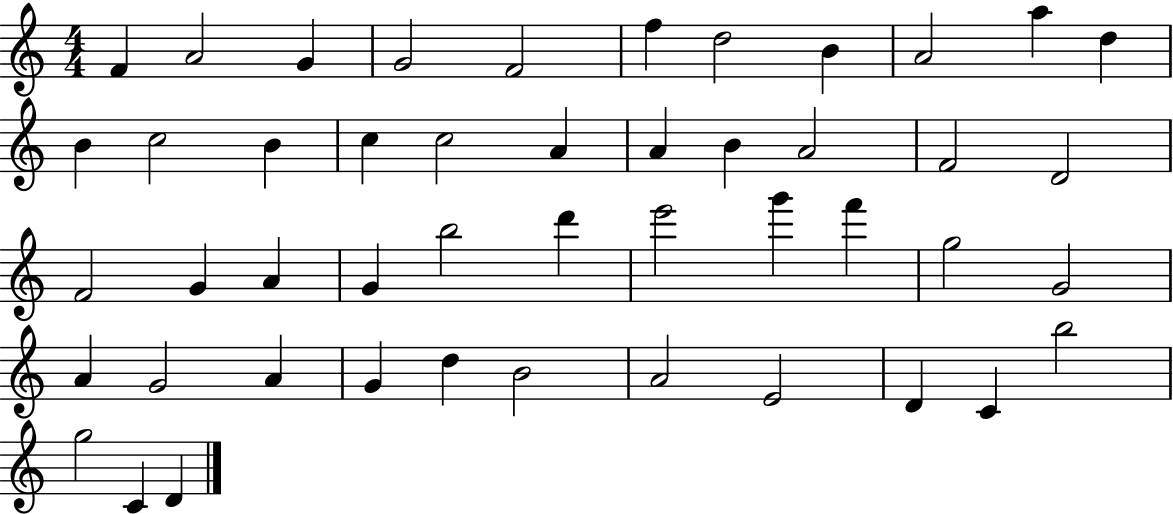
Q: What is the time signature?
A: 4/4